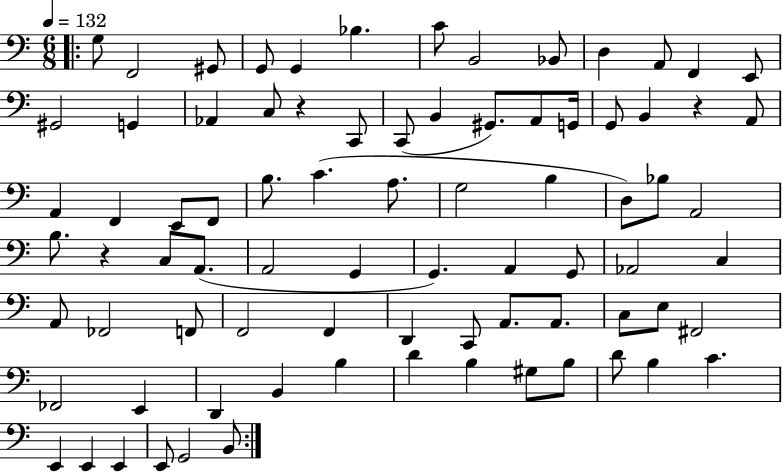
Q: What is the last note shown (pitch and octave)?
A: B2